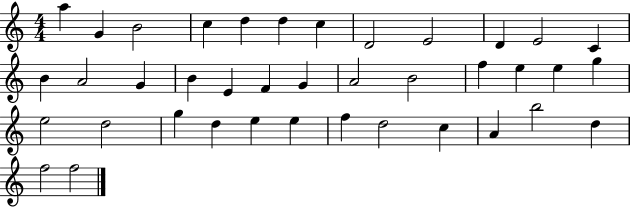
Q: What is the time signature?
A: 4/4